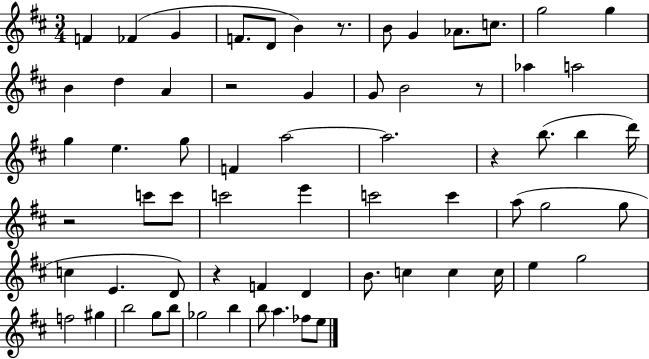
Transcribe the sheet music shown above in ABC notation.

X:1
T:
M:3/4
L:1/8
K:D
=F2 (_F2 G2 | =F3/2 D B2) z3/2 | B G2 _A3/2 =c3/2 | g4 g2 |
B2 d2 A2 | z4 G2 | G B4 z | _a2 =a4 |
g2 e3 g | =F2 a4- | a6 | z2 (b3/2 b2 d'/2) |
z4 =c' =c' | =c'4 e'2 | =c'4 =c'2 | (a g4 g |
=c2 E3 D) | z2 =F2 D2 | B3/2 =c2 =c2 =c/2 | e2 g4 |
=f4 ^g2 | b4 g b | _g4 b2 | b a3 _f e |]